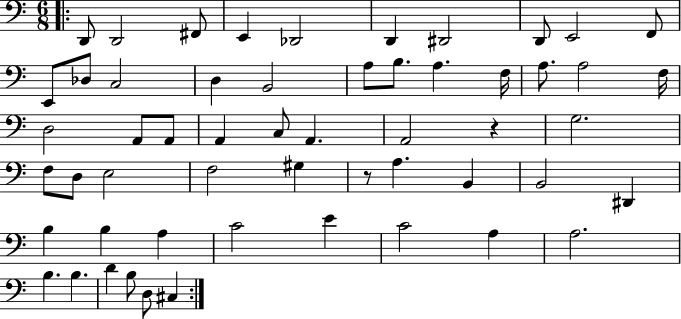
{
  \clef bass
  \numericTimeSignature
  \time 6/8
  \key c \major
  \repeat volta 2 { \bar ".|:" d,8 d,2 fis,8 | e,4 des,2 | d,4 dis,2 | d,8 e,2 f,8 | \break e,8 des8 c2 | d4 b,2 | a8 b8. a4. f16 | a8. a2 f16 | \break d2 a,8 a,8 | a,4 c8 a,4. | a,2 r4 | g2. | \break f8 d8 e2 | f2 gis4 | r8 a4. b,4 | b,2 dis,4 | \break b4 b4 a4 | c'2 e'4 | c'2 a4 | a2. | \break b4. b4. | d'4 b8 d8 cis4 | }
}